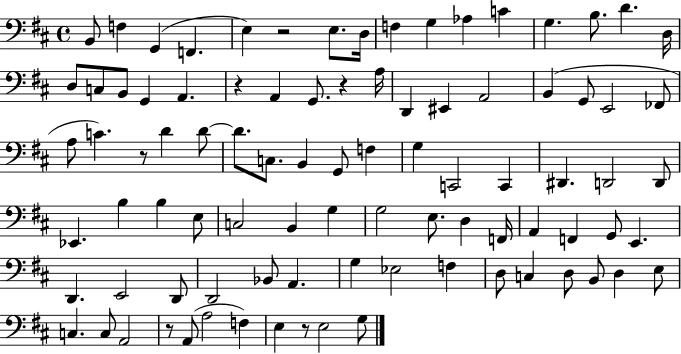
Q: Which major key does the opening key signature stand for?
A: D major